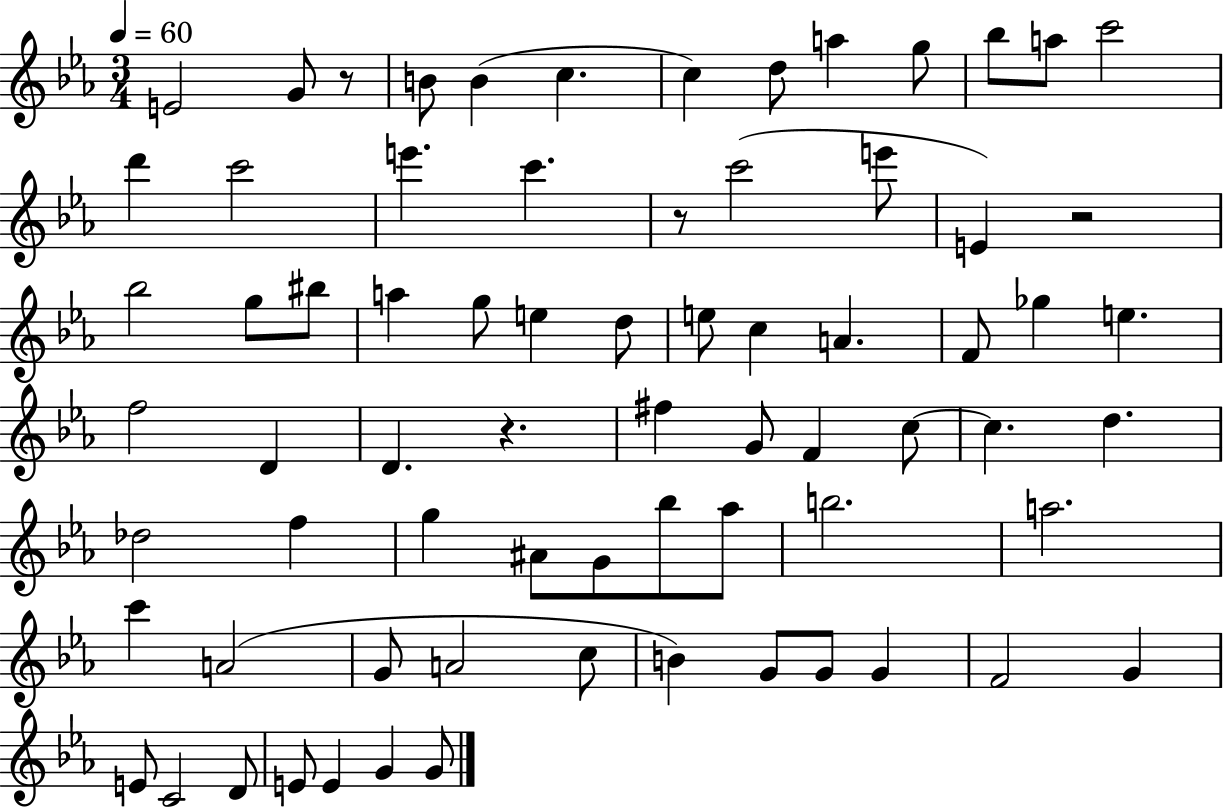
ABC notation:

X:1
T:
M:3/4
L:1/8
Q:1/4=60
K:Eb
=E4 G z | =B (=B2 c3 | c2) d =a2 g | b =a c'4 |
d'2 c'4 | =e'3 c'3 | z (c'4 =e' | =E2) z4 |
b4 g ^b | =a2 g =e2 d | =e c2 =A3 | F _g2 =e3 |
f4 D2 | D3 z3 | ^f2 G =F2 c- | c3 d3 |
_d4 f2 | g2 ^A G b _a | =b6 | =a6 |
c'2 (=A4 | G =A4 c | =B2) G G G2 | F4 G2 |
=E C4 D | =E =E2 G2 G |]